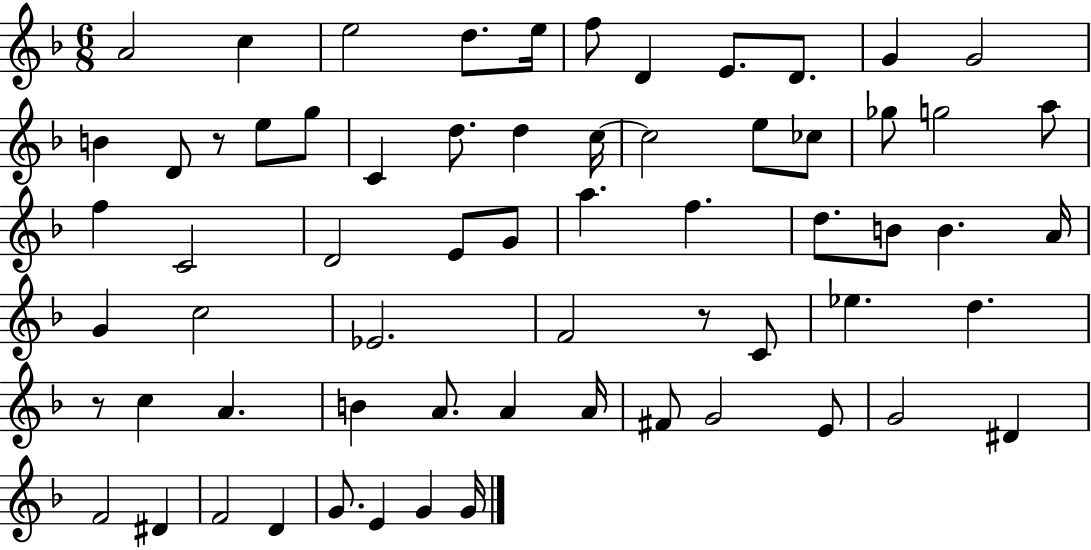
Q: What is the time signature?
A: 6/8